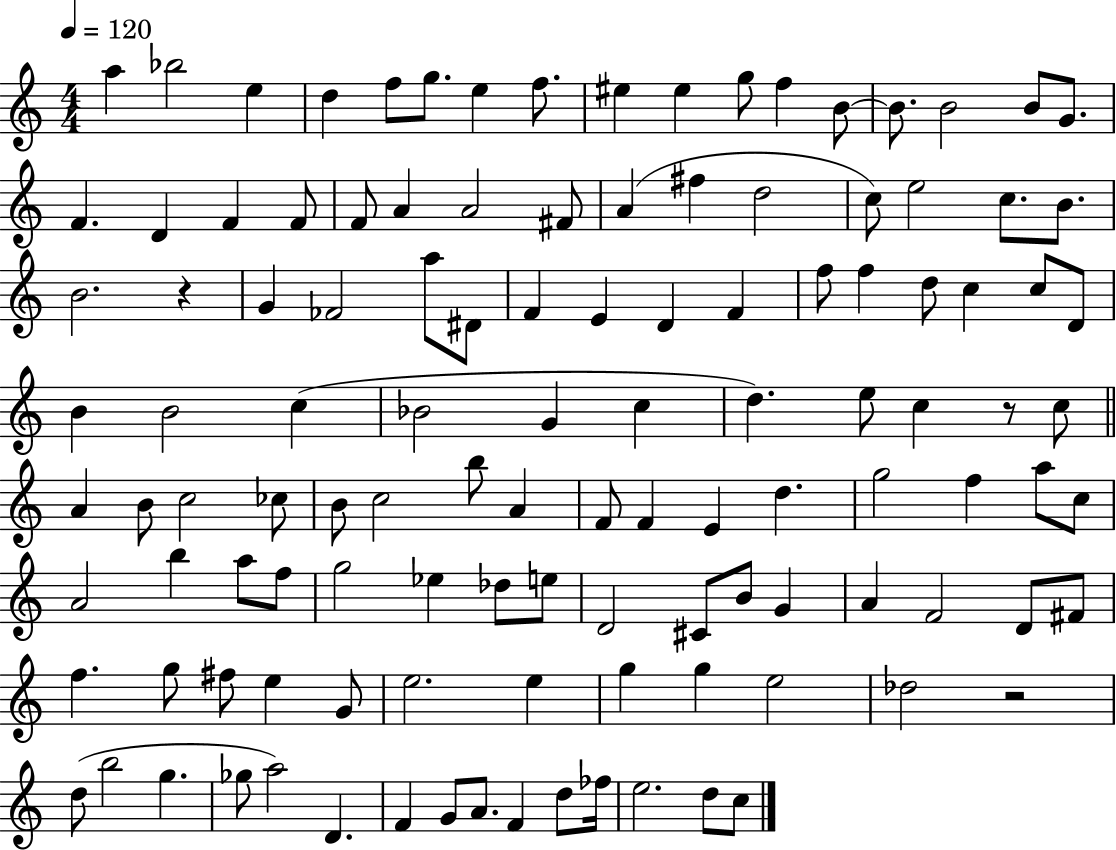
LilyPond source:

{
  \clef treble
  \numericTimeSignature
  \time 4/4
  \key c \major
  \tempo 4 = 120
  a''4 bes''2 e''4 | d''4 f''8 g''8. e''4 f''8. | eis''4 eis''4 g''8 f''4 b'8~ | b'8. b'2 b'8 g'8. | \break f'4. d'4 f'4 f'8 | f'8 a'4 a'2 fis'8 | a'4( fis''4 d''2 | c''8) e''2 c''8. b'8. | \break b'2. r4 | g'4 fes'2 a''8 dis'8 | f'4 e'4 d'4 f'4 | f''8 f''4 d''8 c''4 c''8 d'8 | \break b'4 b'2 c''4( | bes'2 g'4 c''4 | d''4.) e''8 c''4 r8 c''8 | \bar "||" \break \key a \minor a'4 b'8 c''2 ces''8 | b'8 c''2 b''8 a'4 | f'8 f'4 e'4 d''4. | g''2 f''4 a''8 c''8 | \break a'2 b''4 a''8 f''8 | g''2 ees''4 des''8 e''8 | d'2 cis'8 b'8 g'4 | a'4 f'2 d'8 fis'8 | \break f''4. g''8 fis''8 e''4 g'8 | e''2. e''4 | g''4 g''4 e''2 | des''2 r2 | \break d''8( b''2 g''4. | ges''8 a''2) d'4. | f'4 g'8 a'8. f'4 d''8 fes''16 | e''2. d''8 c''8 | \break \bar "|."
}